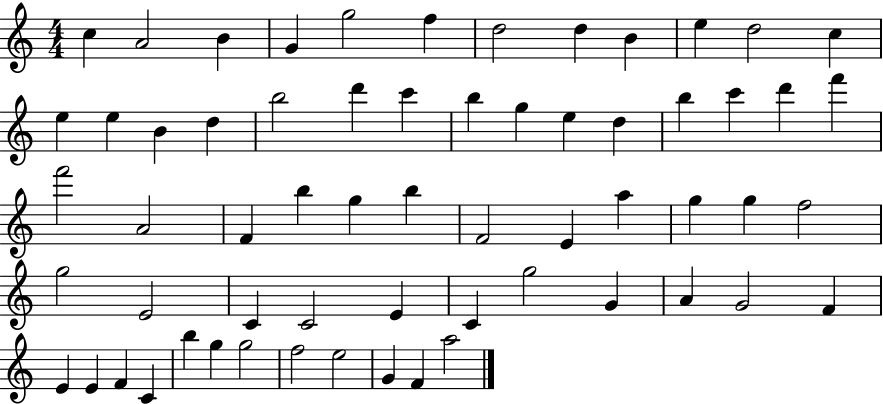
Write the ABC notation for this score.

X:1
T:
M:4/4
L:1/8
K:C
c2 A4 B2 | G2 g4 f2 | d4 d2 B2 | e2 d4 c2 |
e2 e2 B2 d2 | b4 d'2 c'2 | b2 g2 e2 d2 | b2 c'2 d'2 f'2 |
f'4 A4 | F2 b2 g2 b2 | F4 E2 a2 | g2 g2 f4 |
g4 E4 | C2 C4 E2 | C2 g4 G2 | A2 G4 F2 |
E2 E2 F2 C2 | b2 g2 g4 | f4 e4 | G2 F2 a4 |]